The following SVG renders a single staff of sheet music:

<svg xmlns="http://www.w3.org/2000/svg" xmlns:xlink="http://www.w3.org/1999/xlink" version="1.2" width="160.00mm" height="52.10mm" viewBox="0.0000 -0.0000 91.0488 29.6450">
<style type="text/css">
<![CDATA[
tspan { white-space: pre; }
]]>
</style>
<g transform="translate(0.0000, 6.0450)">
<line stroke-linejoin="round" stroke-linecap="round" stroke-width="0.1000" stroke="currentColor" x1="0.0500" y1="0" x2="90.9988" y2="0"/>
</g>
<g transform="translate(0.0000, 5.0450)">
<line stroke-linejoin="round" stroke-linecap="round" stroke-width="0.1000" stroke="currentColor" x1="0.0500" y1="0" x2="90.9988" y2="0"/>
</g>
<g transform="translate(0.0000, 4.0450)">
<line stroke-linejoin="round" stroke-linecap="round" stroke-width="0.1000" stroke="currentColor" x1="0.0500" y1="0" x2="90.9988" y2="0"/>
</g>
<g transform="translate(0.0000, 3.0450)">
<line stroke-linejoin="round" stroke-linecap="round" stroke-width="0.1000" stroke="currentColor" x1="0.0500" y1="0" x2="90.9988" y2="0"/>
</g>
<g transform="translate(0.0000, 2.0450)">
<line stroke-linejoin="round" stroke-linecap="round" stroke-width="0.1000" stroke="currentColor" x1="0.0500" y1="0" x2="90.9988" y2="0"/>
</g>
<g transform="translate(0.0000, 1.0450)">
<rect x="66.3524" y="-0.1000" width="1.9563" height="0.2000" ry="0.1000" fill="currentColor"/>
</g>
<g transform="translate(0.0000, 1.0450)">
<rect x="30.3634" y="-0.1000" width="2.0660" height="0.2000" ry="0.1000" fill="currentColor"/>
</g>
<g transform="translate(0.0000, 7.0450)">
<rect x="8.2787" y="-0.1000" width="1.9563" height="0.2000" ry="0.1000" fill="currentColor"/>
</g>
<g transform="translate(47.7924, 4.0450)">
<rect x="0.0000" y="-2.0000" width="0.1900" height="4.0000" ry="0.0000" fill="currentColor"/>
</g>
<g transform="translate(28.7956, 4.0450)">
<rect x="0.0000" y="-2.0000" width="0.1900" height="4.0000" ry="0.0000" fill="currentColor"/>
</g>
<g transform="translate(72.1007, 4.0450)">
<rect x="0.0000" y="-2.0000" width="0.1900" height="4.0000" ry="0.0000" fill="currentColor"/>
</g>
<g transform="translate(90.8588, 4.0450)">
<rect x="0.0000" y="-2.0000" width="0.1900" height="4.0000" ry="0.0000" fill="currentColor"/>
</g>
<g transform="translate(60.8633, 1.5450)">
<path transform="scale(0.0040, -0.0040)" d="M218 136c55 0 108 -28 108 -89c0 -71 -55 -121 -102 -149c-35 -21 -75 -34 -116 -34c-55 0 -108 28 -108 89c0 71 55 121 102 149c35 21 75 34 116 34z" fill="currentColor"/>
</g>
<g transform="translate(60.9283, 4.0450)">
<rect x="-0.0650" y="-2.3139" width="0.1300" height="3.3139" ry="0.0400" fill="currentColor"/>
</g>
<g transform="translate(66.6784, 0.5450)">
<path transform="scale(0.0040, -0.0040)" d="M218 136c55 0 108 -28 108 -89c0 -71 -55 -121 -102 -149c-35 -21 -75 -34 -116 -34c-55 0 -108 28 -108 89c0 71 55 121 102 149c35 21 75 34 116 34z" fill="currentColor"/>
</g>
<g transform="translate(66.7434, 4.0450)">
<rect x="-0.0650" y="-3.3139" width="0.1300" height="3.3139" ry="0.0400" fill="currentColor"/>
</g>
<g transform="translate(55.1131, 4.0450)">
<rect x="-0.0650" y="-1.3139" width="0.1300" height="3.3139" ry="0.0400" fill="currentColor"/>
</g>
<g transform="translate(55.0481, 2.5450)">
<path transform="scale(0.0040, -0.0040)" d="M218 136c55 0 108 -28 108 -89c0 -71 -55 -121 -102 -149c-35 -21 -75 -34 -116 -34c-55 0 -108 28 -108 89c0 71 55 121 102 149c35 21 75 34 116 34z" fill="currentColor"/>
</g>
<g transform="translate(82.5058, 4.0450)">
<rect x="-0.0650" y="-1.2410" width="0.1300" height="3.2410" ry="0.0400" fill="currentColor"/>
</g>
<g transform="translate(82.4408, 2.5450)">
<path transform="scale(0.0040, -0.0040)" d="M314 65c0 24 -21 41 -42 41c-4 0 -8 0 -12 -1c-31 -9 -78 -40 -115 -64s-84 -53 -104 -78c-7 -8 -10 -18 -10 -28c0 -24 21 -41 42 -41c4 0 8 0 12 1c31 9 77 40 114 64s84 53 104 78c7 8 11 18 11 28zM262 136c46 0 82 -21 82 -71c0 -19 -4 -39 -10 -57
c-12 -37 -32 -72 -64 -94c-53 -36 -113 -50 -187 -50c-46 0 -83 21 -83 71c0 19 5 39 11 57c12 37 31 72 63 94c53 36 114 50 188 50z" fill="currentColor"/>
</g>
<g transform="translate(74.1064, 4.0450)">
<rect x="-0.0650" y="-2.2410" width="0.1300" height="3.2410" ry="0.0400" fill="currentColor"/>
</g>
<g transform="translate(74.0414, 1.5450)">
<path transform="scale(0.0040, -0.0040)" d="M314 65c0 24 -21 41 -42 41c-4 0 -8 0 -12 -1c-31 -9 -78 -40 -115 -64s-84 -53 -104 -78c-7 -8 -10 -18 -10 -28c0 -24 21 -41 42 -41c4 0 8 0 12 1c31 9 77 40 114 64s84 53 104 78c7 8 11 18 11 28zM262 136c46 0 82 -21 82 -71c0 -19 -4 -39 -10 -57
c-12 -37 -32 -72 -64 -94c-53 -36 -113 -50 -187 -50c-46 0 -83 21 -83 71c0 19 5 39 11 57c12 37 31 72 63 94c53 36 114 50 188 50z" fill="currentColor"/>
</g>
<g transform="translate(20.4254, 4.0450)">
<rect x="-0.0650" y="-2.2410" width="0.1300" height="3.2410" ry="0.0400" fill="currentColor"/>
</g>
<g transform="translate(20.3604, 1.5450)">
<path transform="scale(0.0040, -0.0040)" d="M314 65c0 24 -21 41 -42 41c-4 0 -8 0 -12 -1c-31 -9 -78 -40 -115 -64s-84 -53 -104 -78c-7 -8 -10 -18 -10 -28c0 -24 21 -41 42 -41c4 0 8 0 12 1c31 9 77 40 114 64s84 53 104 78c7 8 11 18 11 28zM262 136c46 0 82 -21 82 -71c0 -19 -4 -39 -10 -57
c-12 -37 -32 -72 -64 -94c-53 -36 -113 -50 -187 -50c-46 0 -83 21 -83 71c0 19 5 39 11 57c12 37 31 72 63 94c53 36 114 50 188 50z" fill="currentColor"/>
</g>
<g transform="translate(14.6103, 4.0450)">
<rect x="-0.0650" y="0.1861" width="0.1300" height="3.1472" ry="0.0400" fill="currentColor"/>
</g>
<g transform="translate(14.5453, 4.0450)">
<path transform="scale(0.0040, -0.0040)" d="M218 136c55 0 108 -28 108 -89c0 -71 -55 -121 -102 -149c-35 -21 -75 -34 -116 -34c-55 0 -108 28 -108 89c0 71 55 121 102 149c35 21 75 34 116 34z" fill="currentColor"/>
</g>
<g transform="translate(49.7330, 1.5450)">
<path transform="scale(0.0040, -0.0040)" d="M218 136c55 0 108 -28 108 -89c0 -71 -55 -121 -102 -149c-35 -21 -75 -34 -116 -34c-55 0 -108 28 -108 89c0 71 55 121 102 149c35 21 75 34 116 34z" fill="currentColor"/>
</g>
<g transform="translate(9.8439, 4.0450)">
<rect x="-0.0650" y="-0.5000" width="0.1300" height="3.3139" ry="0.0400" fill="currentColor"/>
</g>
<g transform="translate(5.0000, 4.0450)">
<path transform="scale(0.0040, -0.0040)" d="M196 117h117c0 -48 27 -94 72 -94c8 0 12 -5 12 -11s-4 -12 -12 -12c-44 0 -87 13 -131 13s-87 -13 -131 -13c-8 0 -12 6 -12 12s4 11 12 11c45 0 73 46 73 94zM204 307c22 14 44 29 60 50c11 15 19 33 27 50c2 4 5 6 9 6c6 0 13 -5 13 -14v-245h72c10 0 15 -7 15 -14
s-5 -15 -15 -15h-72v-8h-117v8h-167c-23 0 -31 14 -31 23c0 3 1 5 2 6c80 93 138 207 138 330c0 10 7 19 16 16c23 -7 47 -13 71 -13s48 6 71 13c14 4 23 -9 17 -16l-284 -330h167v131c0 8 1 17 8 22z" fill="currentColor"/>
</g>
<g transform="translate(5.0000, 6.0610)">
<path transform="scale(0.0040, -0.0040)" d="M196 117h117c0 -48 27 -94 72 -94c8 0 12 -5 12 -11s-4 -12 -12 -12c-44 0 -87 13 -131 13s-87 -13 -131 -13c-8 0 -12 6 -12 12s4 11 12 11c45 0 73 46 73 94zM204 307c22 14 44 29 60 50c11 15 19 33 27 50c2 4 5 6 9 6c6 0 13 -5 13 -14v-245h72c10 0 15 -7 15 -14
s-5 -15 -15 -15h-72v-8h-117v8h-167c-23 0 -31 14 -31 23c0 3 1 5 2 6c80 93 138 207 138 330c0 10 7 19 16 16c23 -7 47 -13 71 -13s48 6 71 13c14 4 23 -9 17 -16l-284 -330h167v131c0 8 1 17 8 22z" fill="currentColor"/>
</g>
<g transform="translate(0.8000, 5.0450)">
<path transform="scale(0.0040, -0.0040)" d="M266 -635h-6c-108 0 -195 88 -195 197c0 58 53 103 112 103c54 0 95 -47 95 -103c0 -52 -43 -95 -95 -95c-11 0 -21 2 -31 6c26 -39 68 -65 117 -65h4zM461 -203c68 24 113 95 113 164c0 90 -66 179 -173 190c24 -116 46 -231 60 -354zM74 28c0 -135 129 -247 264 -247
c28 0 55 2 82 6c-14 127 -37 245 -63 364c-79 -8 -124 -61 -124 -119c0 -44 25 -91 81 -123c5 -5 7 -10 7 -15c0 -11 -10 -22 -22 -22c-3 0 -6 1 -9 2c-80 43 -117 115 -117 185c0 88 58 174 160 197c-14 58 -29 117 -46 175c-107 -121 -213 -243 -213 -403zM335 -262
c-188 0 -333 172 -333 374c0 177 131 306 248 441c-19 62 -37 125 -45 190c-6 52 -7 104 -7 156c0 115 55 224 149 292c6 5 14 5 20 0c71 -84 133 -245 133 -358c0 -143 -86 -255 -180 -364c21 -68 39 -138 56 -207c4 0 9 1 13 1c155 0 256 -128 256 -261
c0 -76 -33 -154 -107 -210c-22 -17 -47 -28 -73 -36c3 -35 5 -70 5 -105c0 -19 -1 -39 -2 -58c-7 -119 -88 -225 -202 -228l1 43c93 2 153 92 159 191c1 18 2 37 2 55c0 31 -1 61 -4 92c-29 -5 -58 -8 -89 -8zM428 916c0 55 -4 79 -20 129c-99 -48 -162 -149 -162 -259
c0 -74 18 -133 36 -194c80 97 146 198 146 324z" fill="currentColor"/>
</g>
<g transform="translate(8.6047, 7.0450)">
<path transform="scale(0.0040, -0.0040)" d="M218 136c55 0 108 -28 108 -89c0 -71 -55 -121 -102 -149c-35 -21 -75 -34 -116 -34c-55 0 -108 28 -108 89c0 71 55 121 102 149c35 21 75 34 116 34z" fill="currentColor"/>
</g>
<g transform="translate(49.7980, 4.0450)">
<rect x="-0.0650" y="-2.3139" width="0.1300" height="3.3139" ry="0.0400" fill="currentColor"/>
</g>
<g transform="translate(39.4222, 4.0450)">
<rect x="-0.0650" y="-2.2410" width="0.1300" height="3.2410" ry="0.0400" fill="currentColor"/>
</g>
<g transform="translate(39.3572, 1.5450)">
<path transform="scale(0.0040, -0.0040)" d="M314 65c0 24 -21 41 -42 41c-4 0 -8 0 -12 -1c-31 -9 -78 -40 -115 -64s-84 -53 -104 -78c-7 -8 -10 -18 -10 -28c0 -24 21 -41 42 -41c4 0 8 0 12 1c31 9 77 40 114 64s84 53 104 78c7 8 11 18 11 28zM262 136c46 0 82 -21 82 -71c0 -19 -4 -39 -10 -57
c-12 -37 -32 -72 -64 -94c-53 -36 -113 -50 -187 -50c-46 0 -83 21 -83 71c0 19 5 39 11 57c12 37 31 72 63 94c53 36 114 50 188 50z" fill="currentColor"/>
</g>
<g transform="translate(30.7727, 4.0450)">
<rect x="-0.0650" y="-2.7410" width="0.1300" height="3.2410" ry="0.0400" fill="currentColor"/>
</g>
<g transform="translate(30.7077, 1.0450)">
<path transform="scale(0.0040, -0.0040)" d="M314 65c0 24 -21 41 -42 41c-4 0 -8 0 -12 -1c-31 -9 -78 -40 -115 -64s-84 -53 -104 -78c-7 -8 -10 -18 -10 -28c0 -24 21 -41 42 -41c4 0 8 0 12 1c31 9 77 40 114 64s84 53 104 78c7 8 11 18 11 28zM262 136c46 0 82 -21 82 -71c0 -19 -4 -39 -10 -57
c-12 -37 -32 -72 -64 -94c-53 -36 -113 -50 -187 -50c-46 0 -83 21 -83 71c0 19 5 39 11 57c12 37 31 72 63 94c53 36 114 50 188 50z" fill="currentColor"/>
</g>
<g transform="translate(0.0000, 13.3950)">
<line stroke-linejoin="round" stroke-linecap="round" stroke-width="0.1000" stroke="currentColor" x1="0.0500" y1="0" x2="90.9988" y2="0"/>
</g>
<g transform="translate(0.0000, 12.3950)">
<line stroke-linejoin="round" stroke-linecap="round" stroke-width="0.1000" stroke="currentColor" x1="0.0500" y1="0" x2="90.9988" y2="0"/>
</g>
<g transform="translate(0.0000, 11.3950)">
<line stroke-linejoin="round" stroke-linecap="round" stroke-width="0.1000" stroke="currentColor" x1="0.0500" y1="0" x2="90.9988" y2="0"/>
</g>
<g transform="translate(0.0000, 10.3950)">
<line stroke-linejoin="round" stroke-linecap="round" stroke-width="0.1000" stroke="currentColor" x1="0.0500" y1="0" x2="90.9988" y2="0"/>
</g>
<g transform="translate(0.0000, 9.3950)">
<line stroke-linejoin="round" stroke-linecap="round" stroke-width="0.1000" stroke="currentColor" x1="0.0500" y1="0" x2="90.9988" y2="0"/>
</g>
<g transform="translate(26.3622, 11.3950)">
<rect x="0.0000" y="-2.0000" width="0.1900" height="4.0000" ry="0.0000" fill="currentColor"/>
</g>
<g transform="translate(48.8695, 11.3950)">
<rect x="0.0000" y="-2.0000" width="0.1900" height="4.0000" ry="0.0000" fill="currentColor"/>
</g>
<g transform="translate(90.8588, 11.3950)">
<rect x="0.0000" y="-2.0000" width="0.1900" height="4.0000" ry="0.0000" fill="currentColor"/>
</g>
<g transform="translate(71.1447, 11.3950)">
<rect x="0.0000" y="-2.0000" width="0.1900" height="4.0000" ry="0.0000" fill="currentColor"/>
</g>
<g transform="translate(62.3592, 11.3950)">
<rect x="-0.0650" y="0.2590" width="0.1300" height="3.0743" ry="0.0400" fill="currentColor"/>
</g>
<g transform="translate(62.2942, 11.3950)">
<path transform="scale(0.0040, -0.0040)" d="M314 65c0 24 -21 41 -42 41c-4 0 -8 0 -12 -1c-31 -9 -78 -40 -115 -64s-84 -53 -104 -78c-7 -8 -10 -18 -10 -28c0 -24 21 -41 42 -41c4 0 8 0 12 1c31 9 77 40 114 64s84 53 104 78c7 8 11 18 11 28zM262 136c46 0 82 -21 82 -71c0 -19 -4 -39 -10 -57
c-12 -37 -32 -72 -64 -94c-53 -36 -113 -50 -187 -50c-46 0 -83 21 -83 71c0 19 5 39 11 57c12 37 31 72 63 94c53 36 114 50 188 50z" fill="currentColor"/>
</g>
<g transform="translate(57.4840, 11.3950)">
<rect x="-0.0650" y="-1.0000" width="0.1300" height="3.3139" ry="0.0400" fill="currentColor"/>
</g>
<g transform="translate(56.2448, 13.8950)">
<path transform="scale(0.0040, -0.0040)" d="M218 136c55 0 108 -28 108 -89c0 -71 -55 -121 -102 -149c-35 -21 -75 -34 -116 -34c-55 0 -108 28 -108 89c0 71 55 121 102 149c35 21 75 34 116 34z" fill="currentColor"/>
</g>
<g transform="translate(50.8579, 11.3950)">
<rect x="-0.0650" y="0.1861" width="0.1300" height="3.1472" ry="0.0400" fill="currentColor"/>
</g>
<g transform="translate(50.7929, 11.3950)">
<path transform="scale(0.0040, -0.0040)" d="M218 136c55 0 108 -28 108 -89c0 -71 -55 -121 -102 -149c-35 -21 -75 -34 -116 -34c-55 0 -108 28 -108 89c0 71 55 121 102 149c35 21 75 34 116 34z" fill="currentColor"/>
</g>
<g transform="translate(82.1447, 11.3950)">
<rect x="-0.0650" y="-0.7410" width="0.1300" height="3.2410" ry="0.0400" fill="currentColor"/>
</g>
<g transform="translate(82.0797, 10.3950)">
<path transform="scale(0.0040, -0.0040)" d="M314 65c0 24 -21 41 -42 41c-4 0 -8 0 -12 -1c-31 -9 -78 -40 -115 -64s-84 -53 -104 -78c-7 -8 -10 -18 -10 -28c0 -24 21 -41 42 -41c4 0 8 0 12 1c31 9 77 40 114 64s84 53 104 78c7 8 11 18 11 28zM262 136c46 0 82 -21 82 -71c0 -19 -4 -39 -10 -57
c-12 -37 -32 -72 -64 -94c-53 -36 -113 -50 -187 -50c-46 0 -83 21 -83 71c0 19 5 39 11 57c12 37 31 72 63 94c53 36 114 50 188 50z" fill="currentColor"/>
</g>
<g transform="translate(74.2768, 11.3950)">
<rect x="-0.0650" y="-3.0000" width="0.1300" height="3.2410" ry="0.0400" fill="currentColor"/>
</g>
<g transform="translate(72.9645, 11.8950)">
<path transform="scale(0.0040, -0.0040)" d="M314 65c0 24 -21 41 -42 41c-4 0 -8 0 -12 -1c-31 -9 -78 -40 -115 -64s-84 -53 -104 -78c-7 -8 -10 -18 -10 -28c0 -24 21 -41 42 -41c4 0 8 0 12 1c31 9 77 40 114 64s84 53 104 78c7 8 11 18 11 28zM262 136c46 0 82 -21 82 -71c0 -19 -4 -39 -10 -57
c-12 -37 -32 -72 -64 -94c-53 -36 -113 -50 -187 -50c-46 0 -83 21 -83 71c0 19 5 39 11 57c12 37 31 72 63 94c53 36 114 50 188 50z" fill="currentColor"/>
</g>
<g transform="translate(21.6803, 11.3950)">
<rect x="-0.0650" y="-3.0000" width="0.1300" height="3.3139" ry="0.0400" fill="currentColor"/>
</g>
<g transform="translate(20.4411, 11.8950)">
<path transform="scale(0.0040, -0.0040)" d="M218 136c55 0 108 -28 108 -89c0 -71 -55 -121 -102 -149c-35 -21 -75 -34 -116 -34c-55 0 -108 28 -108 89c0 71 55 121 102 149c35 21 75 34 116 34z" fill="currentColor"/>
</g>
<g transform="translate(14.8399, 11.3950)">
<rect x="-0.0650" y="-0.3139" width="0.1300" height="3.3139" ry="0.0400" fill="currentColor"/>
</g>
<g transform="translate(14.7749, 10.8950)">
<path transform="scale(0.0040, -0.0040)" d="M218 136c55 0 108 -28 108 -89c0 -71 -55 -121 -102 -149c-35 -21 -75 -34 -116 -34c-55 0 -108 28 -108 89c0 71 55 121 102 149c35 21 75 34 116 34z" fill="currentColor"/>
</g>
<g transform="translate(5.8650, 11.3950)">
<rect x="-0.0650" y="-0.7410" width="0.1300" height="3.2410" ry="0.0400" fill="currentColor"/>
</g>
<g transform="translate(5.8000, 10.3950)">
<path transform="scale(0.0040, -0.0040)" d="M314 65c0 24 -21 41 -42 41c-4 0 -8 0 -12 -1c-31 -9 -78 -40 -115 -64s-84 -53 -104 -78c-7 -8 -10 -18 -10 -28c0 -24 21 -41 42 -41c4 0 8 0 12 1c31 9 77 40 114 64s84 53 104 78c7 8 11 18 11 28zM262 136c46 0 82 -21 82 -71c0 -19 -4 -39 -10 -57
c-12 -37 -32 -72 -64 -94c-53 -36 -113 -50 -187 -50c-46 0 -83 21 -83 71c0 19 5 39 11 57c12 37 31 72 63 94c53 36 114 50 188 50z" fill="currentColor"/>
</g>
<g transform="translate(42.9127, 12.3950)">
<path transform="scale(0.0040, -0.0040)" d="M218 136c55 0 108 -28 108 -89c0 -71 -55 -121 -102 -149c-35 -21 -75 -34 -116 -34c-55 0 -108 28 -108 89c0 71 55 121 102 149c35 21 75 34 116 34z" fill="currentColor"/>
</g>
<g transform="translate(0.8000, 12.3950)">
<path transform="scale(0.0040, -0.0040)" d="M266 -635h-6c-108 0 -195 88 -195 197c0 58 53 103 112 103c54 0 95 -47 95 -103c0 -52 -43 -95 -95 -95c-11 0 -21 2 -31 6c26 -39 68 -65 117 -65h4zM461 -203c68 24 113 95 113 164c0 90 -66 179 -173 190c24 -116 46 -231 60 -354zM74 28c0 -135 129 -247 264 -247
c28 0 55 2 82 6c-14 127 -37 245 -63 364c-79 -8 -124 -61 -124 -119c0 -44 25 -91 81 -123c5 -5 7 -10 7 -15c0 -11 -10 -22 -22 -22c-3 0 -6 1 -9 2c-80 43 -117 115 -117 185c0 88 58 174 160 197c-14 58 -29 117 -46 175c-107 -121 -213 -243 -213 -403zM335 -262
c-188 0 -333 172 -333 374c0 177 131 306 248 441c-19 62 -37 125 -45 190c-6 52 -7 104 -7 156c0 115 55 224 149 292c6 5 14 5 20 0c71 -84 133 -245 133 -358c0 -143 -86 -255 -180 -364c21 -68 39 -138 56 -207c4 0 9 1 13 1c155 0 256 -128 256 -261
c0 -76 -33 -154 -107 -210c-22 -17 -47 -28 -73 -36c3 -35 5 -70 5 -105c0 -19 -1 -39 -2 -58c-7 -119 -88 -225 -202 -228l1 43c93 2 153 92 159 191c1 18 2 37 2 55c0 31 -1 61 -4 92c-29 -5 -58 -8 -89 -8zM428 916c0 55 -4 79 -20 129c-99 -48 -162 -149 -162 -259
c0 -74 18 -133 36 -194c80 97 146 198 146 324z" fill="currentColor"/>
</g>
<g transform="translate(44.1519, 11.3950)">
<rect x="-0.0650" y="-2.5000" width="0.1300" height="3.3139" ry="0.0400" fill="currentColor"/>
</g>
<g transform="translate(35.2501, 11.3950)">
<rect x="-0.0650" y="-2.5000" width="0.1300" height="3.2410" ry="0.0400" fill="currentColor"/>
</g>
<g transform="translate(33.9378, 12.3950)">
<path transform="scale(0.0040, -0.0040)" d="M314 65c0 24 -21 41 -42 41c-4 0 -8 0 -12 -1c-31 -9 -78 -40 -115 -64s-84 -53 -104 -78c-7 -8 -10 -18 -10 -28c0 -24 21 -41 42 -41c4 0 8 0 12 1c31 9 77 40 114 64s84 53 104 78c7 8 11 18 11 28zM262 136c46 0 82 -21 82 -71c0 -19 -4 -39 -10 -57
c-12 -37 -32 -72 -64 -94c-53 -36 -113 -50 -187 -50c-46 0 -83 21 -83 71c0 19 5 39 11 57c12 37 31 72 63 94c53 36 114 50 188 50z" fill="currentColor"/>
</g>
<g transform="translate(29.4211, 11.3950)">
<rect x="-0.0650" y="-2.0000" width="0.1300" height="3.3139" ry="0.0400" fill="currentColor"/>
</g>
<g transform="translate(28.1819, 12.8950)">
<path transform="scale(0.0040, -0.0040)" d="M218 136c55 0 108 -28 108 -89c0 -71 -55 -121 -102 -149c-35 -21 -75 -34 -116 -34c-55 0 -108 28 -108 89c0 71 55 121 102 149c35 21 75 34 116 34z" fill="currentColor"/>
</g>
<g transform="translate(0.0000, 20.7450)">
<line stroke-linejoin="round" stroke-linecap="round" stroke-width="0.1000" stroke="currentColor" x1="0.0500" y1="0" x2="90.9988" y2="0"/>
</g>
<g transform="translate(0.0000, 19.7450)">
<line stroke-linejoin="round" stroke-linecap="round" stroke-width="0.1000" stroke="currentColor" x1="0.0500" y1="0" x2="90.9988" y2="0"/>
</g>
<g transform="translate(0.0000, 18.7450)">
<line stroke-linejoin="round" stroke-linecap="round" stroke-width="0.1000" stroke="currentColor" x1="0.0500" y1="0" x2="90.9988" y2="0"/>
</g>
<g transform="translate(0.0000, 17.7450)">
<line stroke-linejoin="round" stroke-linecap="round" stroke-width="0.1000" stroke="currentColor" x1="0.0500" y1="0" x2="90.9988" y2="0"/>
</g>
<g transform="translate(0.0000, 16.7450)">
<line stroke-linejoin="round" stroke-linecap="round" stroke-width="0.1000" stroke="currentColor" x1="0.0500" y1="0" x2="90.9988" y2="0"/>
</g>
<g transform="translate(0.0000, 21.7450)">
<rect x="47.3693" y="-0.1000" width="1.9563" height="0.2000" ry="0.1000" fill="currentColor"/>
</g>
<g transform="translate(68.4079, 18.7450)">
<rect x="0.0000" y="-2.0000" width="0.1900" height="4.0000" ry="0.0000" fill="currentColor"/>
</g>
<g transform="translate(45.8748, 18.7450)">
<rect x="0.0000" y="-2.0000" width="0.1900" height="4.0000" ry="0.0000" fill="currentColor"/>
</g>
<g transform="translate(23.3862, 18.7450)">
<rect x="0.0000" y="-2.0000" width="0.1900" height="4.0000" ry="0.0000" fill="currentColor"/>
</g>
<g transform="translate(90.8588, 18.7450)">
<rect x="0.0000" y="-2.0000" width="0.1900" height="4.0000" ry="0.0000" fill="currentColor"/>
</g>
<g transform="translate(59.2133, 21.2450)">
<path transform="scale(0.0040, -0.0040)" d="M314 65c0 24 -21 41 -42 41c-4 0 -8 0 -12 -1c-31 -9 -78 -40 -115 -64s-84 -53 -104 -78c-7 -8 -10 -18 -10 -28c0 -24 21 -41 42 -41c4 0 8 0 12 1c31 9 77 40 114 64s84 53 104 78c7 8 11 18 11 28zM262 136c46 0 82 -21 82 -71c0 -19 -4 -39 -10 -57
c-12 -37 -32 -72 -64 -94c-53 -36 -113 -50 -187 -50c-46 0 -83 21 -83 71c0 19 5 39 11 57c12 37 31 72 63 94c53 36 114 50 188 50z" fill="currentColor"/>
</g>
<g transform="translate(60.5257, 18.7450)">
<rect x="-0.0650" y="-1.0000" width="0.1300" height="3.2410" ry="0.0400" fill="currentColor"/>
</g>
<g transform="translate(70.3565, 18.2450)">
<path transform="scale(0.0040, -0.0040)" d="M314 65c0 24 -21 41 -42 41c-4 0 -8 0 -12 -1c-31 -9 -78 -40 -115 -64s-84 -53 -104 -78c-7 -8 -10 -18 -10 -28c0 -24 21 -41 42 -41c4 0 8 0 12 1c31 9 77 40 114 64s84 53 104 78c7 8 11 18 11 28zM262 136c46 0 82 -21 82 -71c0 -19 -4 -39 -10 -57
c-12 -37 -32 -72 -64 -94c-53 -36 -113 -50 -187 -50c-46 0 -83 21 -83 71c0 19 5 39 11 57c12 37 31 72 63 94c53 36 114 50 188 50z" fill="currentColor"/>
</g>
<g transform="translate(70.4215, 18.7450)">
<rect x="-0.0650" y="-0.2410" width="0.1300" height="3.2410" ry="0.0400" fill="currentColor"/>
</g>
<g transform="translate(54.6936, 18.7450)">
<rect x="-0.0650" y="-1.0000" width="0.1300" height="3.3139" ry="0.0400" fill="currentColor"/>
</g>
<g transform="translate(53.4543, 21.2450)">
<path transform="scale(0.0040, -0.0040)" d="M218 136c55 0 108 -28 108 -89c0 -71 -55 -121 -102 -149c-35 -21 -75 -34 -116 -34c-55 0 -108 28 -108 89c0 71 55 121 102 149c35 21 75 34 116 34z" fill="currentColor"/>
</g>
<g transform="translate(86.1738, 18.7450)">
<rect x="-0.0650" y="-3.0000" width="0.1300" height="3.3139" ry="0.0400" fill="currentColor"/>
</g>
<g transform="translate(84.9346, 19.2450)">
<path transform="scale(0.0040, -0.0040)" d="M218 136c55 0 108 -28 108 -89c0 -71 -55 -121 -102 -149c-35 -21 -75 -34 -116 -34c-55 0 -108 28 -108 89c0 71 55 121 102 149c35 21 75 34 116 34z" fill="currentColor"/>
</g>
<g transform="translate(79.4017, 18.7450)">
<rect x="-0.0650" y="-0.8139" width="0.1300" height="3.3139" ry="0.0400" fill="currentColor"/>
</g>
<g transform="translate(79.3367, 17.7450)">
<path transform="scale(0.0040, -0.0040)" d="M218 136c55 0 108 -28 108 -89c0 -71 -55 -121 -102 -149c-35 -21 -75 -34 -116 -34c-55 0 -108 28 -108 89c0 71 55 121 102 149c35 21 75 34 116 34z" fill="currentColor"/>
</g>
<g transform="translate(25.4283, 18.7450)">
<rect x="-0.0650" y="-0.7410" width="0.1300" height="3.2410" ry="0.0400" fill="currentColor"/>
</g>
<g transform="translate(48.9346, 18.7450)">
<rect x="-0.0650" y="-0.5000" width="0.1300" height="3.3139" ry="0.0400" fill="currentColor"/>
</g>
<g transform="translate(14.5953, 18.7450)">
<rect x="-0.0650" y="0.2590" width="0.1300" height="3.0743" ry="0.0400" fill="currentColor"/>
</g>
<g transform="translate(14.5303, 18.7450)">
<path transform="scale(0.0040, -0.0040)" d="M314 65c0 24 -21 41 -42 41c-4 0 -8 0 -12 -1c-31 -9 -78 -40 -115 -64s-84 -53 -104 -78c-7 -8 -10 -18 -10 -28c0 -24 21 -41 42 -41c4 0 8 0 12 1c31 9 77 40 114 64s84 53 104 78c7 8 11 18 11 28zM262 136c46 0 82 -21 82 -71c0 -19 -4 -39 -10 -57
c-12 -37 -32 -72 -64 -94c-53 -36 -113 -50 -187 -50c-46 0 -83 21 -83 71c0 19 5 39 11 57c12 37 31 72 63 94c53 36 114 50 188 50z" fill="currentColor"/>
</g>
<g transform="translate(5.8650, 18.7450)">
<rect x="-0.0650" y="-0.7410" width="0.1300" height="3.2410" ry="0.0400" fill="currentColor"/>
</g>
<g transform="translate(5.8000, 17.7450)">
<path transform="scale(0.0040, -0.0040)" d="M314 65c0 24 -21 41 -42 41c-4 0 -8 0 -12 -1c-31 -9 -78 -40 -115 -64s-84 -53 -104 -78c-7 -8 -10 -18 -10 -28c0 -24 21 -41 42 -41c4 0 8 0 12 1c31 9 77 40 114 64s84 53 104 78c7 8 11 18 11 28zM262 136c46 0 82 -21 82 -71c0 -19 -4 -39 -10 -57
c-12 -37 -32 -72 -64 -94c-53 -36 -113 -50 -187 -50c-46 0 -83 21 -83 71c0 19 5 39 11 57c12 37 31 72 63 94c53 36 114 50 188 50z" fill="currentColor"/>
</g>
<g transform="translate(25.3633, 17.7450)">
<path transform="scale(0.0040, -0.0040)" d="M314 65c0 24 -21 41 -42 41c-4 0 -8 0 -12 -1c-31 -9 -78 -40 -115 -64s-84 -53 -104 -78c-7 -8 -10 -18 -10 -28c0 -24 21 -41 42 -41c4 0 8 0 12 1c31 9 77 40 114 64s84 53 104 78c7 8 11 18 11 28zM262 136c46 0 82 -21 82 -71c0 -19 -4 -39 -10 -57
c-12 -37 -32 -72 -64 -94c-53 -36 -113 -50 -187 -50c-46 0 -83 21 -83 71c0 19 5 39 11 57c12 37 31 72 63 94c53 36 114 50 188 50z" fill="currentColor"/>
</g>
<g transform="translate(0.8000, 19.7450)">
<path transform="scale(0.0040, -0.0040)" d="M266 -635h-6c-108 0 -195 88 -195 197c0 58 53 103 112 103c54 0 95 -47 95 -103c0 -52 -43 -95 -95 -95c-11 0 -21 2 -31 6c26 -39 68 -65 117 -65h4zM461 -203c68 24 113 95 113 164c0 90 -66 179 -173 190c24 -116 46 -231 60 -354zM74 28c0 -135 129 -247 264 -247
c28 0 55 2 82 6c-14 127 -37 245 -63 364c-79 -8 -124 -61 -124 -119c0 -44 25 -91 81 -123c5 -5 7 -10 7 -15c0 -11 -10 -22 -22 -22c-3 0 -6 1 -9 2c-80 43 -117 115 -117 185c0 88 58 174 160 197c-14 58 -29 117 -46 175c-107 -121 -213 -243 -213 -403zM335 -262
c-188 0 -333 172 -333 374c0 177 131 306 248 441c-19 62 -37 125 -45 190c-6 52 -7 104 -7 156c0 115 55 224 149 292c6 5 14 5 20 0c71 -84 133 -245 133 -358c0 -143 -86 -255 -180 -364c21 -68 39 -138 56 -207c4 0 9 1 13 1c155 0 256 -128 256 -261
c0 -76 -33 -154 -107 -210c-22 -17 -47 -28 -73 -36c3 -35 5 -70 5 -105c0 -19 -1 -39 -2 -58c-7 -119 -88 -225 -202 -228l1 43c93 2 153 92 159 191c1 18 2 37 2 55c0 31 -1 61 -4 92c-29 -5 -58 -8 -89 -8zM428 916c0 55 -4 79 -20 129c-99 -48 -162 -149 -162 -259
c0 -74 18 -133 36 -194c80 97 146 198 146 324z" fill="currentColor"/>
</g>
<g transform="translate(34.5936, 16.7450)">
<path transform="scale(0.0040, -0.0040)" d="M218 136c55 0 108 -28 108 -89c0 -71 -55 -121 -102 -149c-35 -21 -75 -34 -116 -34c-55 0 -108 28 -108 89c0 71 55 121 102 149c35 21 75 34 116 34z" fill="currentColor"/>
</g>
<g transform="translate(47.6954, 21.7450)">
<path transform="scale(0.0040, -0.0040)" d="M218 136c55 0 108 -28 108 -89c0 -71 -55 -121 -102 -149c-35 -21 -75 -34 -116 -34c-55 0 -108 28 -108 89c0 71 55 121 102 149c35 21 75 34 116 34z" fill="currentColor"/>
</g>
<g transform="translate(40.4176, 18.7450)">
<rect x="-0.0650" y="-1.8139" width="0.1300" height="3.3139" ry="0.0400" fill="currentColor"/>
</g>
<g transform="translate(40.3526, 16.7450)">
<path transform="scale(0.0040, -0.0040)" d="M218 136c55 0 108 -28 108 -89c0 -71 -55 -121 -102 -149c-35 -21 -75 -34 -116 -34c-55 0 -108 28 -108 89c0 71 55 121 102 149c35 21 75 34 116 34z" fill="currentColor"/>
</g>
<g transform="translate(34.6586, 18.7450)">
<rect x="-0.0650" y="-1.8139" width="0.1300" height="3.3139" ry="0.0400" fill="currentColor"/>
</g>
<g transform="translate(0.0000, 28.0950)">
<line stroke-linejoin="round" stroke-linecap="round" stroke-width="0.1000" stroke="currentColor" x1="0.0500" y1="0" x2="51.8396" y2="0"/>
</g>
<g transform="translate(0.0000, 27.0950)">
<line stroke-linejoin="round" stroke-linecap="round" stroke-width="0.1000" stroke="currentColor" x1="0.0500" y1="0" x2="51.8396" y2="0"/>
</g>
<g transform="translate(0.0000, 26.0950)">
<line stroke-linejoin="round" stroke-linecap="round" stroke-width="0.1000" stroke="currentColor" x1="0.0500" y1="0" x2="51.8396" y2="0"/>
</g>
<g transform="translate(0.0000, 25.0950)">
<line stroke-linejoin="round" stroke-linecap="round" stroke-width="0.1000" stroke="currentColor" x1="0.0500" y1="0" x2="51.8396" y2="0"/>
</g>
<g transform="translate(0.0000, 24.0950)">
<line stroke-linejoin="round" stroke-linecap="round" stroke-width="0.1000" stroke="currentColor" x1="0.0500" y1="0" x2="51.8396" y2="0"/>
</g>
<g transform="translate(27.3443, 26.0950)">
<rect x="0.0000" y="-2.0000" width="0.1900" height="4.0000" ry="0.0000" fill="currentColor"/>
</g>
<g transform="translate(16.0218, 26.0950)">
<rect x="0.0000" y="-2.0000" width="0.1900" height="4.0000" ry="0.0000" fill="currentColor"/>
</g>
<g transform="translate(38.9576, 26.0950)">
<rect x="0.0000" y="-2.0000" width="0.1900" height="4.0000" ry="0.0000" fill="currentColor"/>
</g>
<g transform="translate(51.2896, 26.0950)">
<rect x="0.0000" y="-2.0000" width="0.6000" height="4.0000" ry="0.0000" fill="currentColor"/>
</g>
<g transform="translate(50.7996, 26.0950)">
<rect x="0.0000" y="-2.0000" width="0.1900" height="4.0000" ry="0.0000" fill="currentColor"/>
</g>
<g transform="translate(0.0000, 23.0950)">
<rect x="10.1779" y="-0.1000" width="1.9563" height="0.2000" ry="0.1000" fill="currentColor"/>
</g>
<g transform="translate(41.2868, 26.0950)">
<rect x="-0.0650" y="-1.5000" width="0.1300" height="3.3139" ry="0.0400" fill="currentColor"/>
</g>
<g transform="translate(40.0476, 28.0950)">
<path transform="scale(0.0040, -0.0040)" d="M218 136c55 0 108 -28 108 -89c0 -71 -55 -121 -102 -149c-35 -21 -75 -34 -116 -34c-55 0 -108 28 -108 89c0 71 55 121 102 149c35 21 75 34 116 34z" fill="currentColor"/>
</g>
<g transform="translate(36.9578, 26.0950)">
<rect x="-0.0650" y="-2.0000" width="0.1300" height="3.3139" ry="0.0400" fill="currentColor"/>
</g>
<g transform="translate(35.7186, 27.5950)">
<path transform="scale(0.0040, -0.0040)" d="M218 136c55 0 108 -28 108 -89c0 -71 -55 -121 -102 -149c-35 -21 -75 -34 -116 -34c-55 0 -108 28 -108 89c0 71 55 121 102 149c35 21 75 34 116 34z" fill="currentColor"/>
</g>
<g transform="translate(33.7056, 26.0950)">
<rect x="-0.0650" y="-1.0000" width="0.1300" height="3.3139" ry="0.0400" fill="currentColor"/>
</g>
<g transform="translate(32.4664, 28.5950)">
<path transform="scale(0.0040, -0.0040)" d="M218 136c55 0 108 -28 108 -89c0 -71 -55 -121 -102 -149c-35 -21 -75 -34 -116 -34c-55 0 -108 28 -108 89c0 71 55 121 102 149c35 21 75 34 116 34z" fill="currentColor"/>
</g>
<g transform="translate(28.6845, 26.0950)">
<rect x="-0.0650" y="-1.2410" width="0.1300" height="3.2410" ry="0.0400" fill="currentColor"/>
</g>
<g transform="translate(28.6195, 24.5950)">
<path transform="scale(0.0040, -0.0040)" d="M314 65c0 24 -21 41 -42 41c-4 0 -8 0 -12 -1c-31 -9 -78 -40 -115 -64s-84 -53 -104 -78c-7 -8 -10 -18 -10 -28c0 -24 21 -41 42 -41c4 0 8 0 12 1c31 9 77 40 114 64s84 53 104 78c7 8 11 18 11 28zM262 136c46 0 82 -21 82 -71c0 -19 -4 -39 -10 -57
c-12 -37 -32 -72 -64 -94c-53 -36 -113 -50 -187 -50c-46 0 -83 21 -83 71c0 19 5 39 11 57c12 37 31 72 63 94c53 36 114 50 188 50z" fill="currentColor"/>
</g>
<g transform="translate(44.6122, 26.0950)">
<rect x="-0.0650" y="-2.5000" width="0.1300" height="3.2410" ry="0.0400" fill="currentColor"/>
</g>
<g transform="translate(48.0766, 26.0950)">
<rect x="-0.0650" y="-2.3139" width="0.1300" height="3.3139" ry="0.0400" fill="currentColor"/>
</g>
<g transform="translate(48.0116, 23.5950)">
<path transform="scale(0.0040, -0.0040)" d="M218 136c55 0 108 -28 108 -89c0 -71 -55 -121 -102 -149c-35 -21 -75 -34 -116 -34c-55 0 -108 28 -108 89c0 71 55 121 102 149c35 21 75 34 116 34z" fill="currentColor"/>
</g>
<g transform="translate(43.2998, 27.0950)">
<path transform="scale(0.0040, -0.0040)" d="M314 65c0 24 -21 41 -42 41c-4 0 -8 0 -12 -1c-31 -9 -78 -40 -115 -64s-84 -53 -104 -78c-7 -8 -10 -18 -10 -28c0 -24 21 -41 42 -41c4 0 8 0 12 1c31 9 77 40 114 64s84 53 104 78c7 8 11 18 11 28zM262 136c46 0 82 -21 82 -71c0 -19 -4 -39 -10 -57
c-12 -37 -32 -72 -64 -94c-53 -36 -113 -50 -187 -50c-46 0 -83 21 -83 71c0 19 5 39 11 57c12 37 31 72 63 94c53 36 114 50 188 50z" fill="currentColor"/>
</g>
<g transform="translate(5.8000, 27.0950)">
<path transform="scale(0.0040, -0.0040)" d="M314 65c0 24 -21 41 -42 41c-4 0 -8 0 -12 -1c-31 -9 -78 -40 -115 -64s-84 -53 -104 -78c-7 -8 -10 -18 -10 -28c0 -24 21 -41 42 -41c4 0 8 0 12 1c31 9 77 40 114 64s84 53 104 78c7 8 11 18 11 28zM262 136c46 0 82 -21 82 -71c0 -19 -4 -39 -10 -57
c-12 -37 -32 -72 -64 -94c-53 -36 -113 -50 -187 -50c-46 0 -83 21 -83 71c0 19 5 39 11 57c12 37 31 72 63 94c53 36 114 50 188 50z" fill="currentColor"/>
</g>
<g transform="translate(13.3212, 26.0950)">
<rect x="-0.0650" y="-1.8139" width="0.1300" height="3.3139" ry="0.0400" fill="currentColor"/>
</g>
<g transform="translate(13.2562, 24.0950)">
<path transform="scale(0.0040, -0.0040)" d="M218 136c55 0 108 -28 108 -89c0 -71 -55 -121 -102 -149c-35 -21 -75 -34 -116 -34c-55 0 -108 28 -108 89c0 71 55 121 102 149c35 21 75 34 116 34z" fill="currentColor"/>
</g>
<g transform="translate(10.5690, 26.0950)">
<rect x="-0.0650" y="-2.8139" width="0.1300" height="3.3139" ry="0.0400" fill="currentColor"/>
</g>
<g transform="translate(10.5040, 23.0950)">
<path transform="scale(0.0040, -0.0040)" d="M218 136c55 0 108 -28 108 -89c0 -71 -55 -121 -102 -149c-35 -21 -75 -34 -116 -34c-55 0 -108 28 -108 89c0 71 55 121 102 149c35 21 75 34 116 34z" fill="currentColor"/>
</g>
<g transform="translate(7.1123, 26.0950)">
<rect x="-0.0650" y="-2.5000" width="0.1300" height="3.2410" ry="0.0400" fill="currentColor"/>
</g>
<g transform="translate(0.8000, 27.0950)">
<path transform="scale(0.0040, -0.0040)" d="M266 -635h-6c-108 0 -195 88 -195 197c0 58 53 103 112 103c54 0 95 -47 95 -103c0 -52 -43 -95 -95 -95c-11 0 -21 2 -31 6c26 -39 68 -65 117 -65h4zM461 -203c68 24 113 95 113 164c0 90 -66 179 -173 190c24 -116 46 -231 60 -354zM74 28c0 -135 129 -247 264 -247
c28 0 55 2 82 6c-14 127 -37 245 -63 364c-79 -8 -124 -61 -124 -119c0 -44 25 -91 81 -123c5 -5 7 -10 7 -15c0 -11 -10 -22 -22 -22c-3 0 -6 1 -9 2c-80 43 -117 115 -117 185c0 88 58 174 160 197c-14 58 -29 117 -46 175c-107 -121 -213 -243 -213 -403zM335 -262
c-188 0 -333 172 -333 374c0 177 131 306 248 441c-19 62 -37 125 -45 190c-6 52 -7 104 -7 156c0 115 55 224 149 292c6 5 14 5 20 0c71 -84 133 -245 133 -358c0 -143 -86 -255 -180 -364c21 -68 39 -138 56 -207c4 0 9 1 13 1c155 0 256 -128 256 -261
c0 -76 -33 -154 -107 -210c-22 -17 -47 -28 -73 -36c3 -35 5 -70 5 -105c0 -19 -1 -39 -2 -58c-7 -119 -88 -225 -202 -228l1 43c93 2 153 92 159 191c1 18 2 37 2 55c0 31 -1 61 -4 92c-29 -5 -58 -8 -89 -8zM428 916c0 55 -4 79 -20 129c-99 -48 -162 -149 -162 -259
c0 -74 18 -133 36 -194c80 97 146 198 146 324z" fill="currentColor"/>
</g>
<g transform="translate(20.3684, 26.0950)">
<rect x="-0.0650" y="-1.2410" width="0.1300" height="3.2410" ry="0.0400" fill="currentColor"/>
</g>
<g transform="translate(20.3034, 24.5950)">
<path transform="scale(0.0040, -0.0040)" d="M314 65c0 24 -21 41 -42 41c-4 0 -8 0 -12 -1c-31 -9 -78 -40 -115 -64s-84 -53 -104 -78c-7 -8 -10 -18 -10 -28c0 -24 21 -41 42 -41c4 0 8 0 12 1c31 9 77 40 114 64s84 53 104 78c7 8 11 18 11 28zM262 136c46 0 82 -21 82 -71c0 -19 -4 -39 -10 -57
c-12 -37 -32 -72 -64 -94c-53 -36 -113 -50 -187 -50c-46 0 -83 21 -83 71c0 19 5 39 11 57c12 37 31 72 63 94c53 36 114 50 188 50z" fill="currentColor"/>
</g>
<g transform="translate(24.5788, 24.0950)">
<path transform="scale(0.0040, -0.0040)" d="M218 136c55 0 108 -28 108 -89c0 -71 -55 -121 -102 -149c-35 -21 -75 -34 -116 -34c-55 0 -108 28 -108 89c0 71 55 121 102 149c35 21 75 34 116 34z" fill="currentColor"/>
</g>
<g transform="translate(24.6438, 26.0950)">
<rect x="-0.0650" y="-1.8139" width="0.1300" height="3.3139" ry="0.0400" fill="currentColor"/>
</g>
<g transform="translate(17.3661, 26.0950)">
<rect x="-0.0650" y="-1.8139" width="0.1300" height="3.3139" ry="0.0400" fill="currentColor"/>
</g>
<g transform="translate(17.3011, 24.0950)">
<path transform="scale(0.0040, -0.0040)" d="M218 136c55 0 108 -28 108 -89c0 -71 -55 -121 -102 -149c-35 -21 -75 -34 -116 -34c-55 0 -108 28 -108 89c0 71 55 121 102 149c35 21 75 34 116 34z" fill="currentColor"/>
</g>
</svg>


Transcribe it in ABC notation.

X:1
T:
M:4/4
L:1/8
K:C
C2 B2 g4 | a4 g4 | g2 e2 g2 b2 | g4 e4 |
d4 c2 A2 | F2 G4 G2 | B2 D2 B4 | A4 d4 |
d4 B4 | d4 f2 f2 | C2 D2 D4 | c4 d2 A2 |
G4 a2 f2 | f2 e4 f2 | e4 D2 F2 | E2 G4 g2 |]